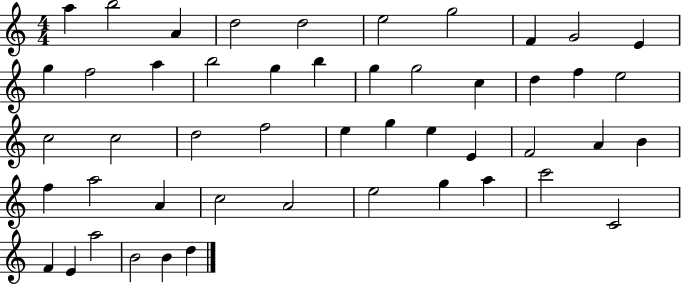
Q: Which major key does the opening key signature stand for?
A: C major